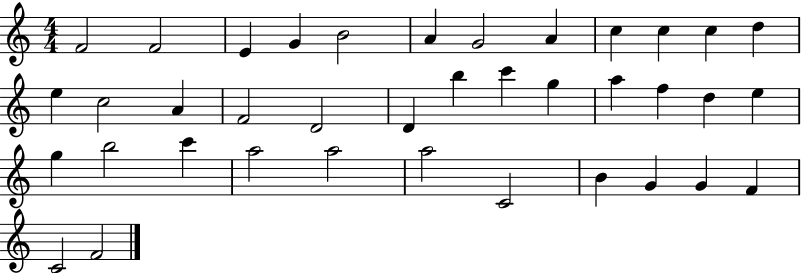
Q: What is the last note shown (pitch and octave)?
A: F4